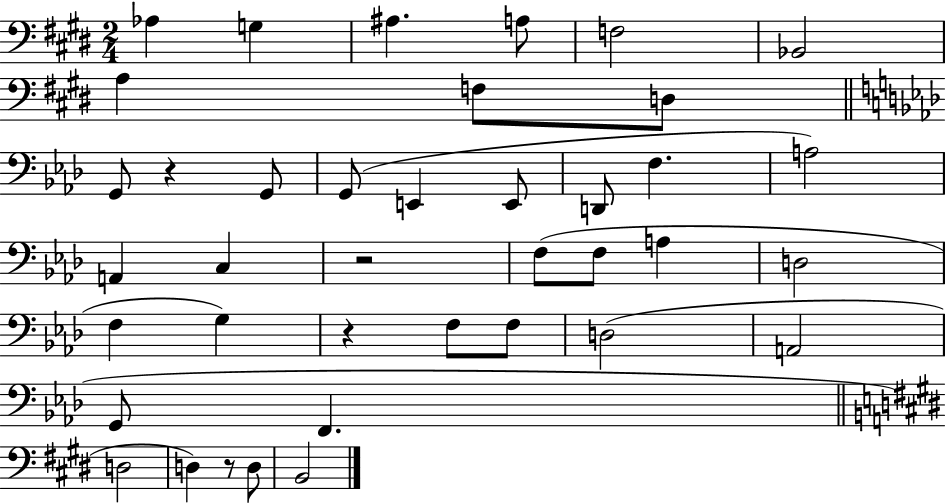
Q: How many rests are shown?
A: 4